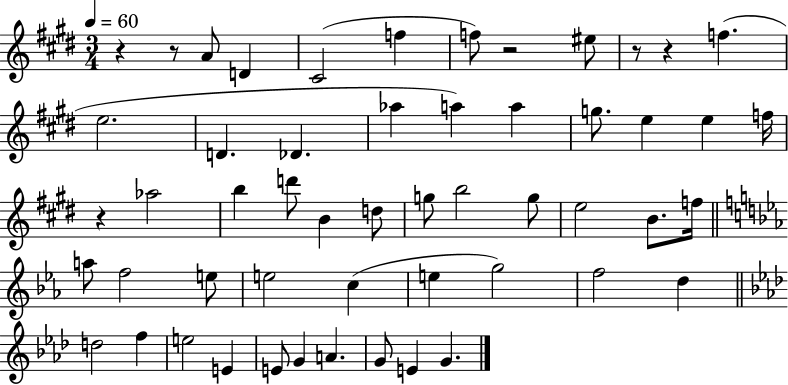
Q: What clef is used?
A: treble